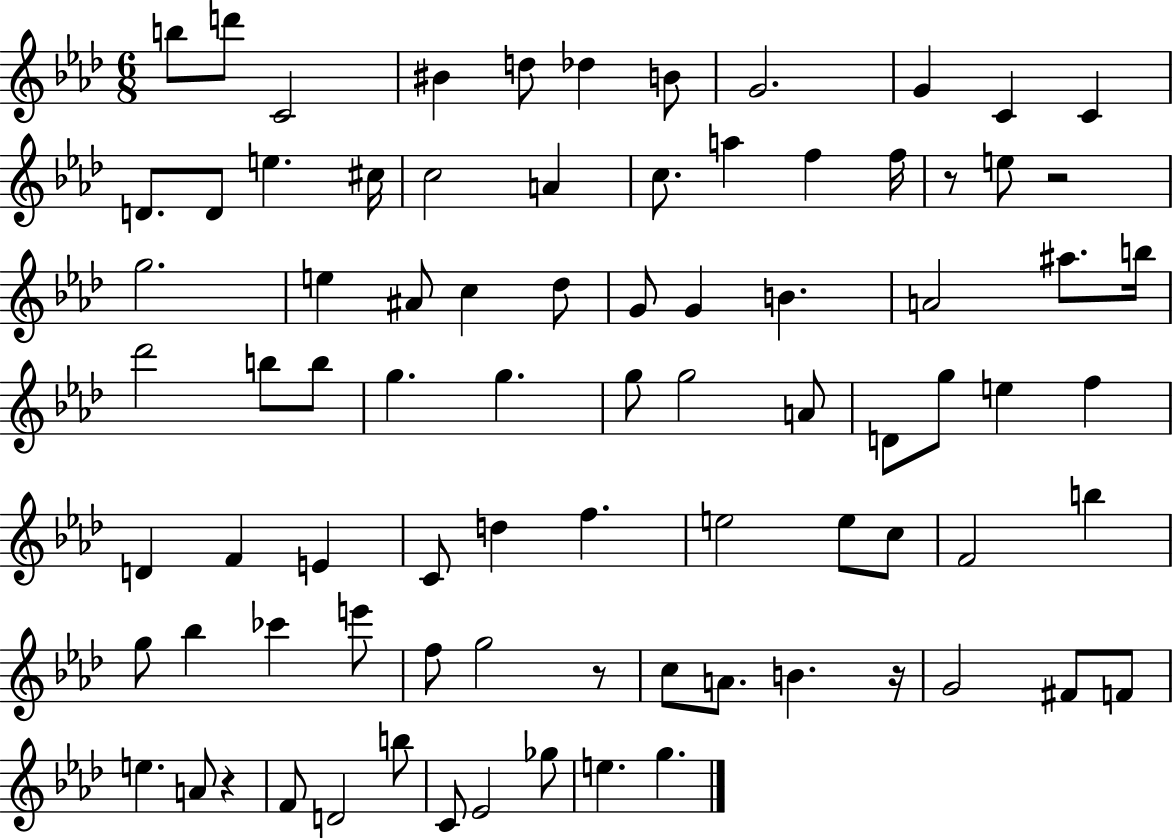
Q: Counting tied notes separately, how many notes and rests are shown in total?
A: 83